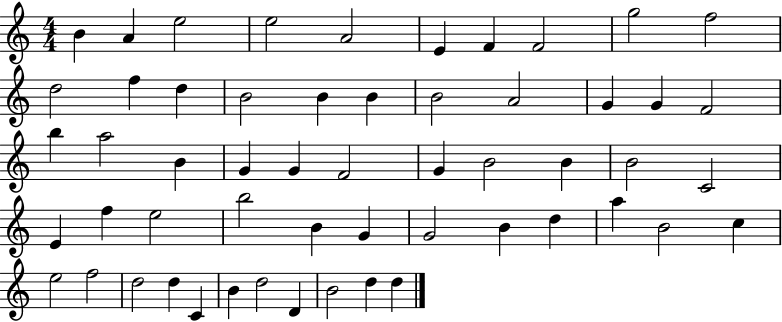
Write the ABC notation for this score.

X:1
T:
M:4/4
L:1/8
K:C
B2 A2 e4 | e4 A4 | E2 F2 F4 | g4 f4 |
d4 f2 d2 | B4 B2 B2 | B4 A4 | G2 G2 F4 |
b2 a4 B2 | G2 G2 F4 | G2 B4 B2 | B4 C4 |
E2 f2 e4 | b4 B2 G2 | G4 B2 d2 | a2 B4 c2 |
e4 f4 | d4 d2 C2 | B2 d4 D2 | B4 d2 d2 |]